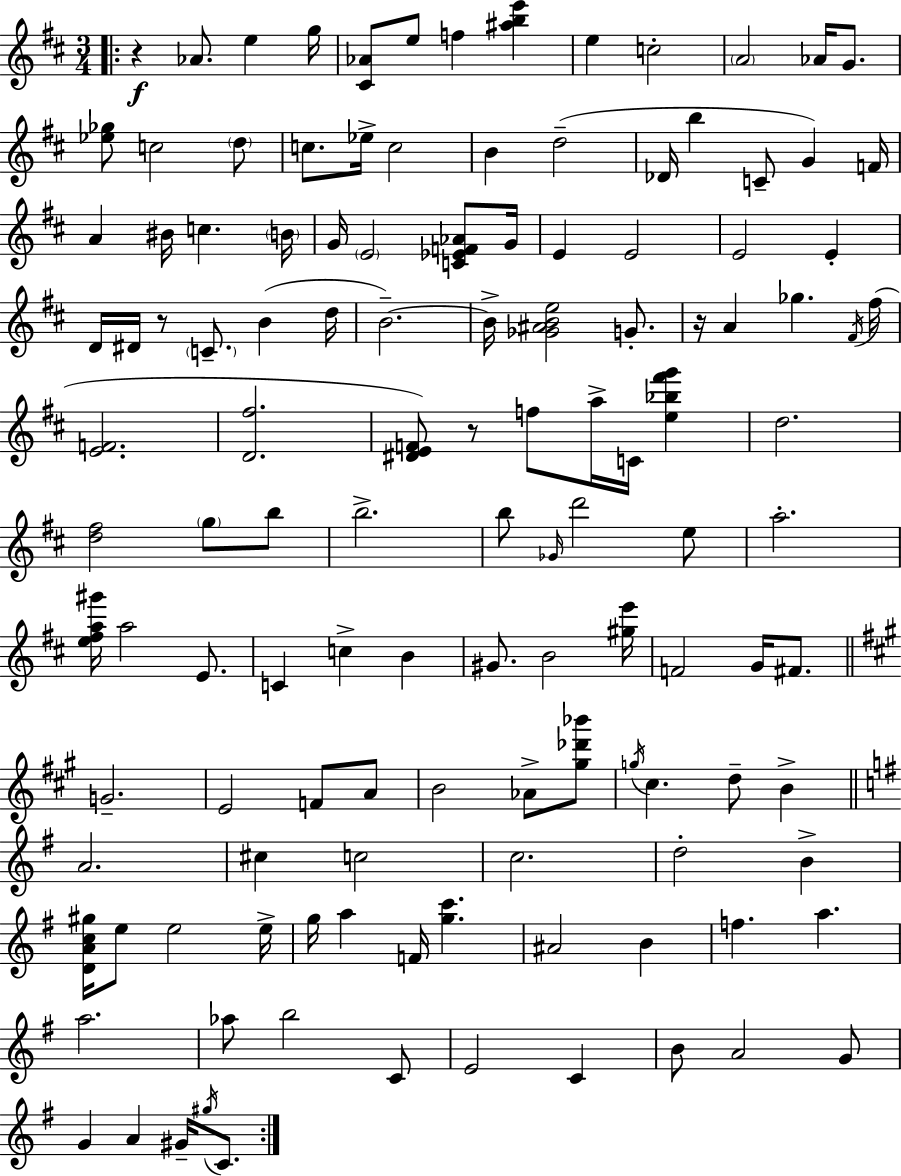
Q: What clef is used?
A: treble